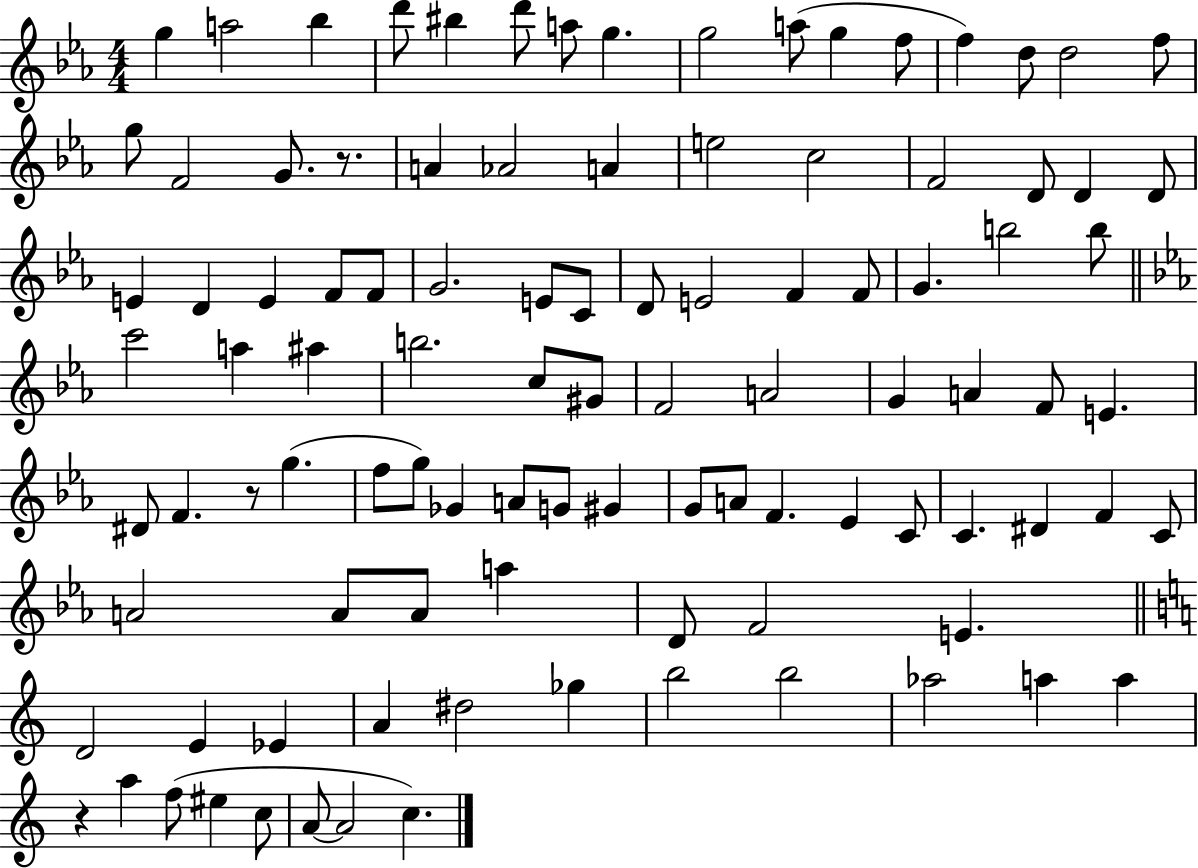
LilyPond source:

{
  \clef treble
  \numericTimeSignature
  \time 4/4
  \key ees \major
  g''4 a''2 bes''4 | d'''8 bis''4 d'''8 a''8 g''4. | g''2 a''8( g''4 f''8 | f''4) d''8 d''2 f''8 | \break g''8 f'2 g'8. r8. | a'4 aes'2 a'4 | e''2 c''2 | f'2 d'8 d'4 d'8 | \break e'4 d'4 e'4 f'8 f'8 | g'2. e'8 c'8 | d'8 e'2 f'4 f'8 | g'4. b''2 b''8 | \break \bar "||" \break \key ees \major c'''2 a''4 ais''4 | b''2. c''8 gis'8 | f'2 a'2 | g'4 a'4 f'8 e'4. | \break dis'8 f'4. r8 g''4.( | f''8 g''8) ges'4 a'8 g'8 gis'4 | g'8 a'8 f'4. ees'4 c'8 | c'4. dis'4 f'4 c'8 | \break a'2 a'8 a'8 a''4 | d'8 f'2 e'4. | \bar "||" \break \key c \major d'2 e'4 ees'4 | a'4 dis''2 ges''4 | b''2 b''2 | aes''2 a''4 a''4 | \break r4 a''4 f''8( eis''4 c''8 | a'8~ a'2 c''4.) | \bar "|."
}